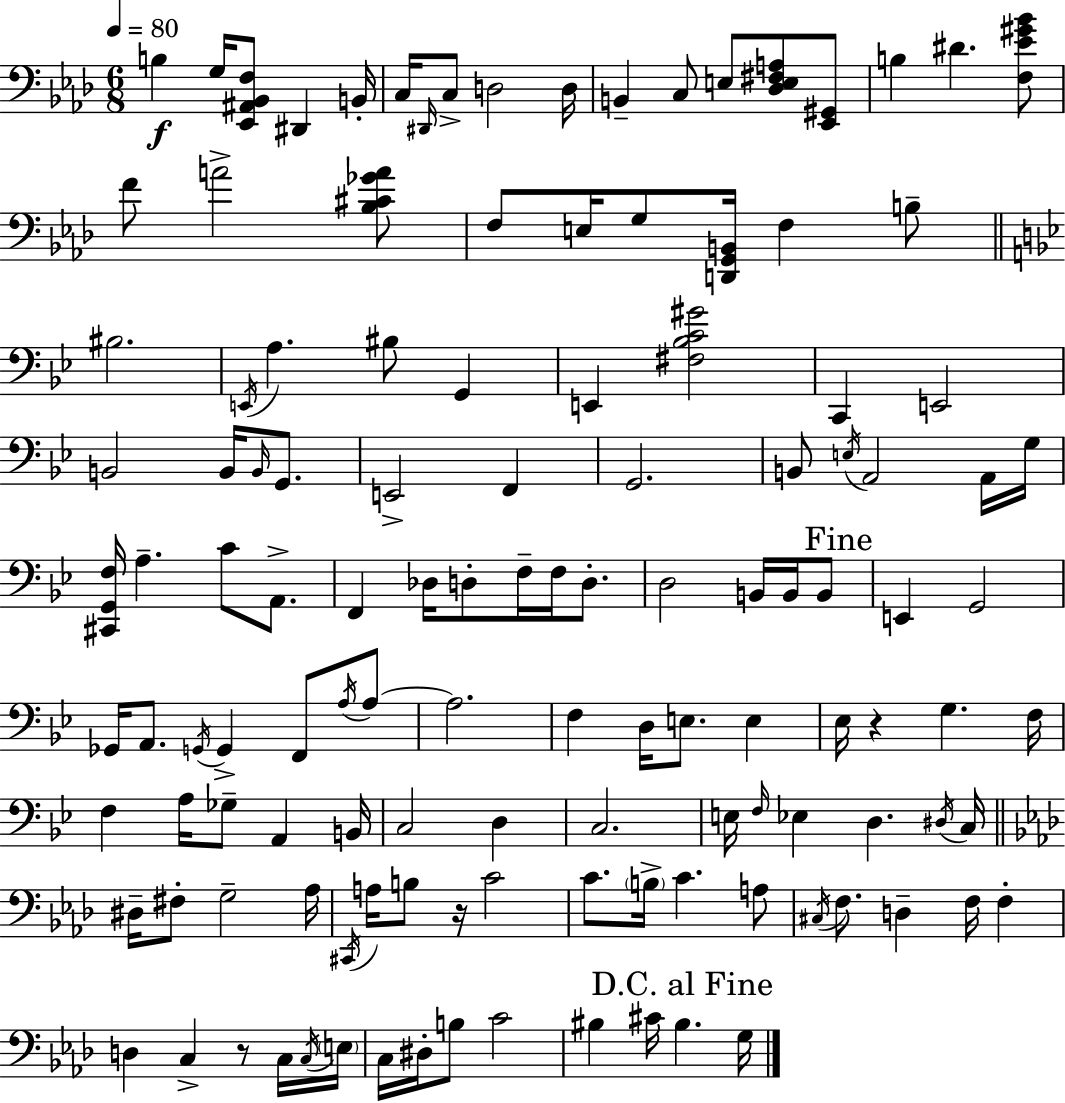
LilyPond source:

{
  \clef bass
  \numericTimeSignature
  \time 6/8
  \key f \minor
  \tempo 4 = 80
  b4\f g16 <ees, ais, bes, f>8 dis,4 b,16-. | c16 \grace { dis,16 } c8-> d2 d16 | b,4-- c8 e8 <des e fis a>8 <ees, gis,>8 | b4 dis'4. <f ees' gis' bes'>8 | \break f'8 a'2-> <bes cis' ges' a'>8 | f8 e16 g8 <d, g, b,>16 f4 b8-- | \bar "||" \break \key bes \major bis2. | \acciaccatura { e,16 } a4. bis8 g,4 | e,4 <fis bes c' gis'>2 | c,4 e,2 | \break b,2 b,16 \grace { b,16 } g,8. | e,2-> f,4 | g,2. | b,8 \acciaccatura { e16 } a,2 a,16 g16 | \break <cis, g, f>16 a4.-- c'8 a,8.-> | f,4 des16 d8-. f16-- f16 d8.-. | d2 b,16 b,16 b,8 | \once \override Score.RehearsalMark.break-visibility = #begin-of-line-invisible \once \override Score.RehearsalMark.self-alignment-X = #RIGHT \mark "Fine" e,4 g,2 | \break ges,16 a,8. \acciaccatura { g,16 } g,4-> f,8 \acciaccatura { a16 } a8~ | a2. | f4 d16 e8. e4 | ees16 r4 g4. f16 | \break f4 a16 ges8-- a,4 b,16 | c2 d4 | c2. | e16 \grace { f16 } ees4 d4. \acciaccatura { dis16 } c16 | \break \bar "||" \break \key aes \major dis16-- fis8-. g2-- aes16 | \acciaccatura { cis,16 } a16 b8 r16 c'2 | c'8. \parenthesize b16-> c'4. a8 | \acciaccatura { cis16 } f8. d4-- f16 f4-. | \break d4 c4-> r8 c16 \acciaccatura { c16 } \parenthesize e16 | c16 dis16-. b8 c'2 | bis4 cis'16 bis4. g16 | \once \override Score.RehearsalMark.break-visibility = #begin-of-line-invisible \once \override Score.RehearsalMark.self-alignment-X = #RIGHT \mark "D.C. al Fine" \bar "|."
}